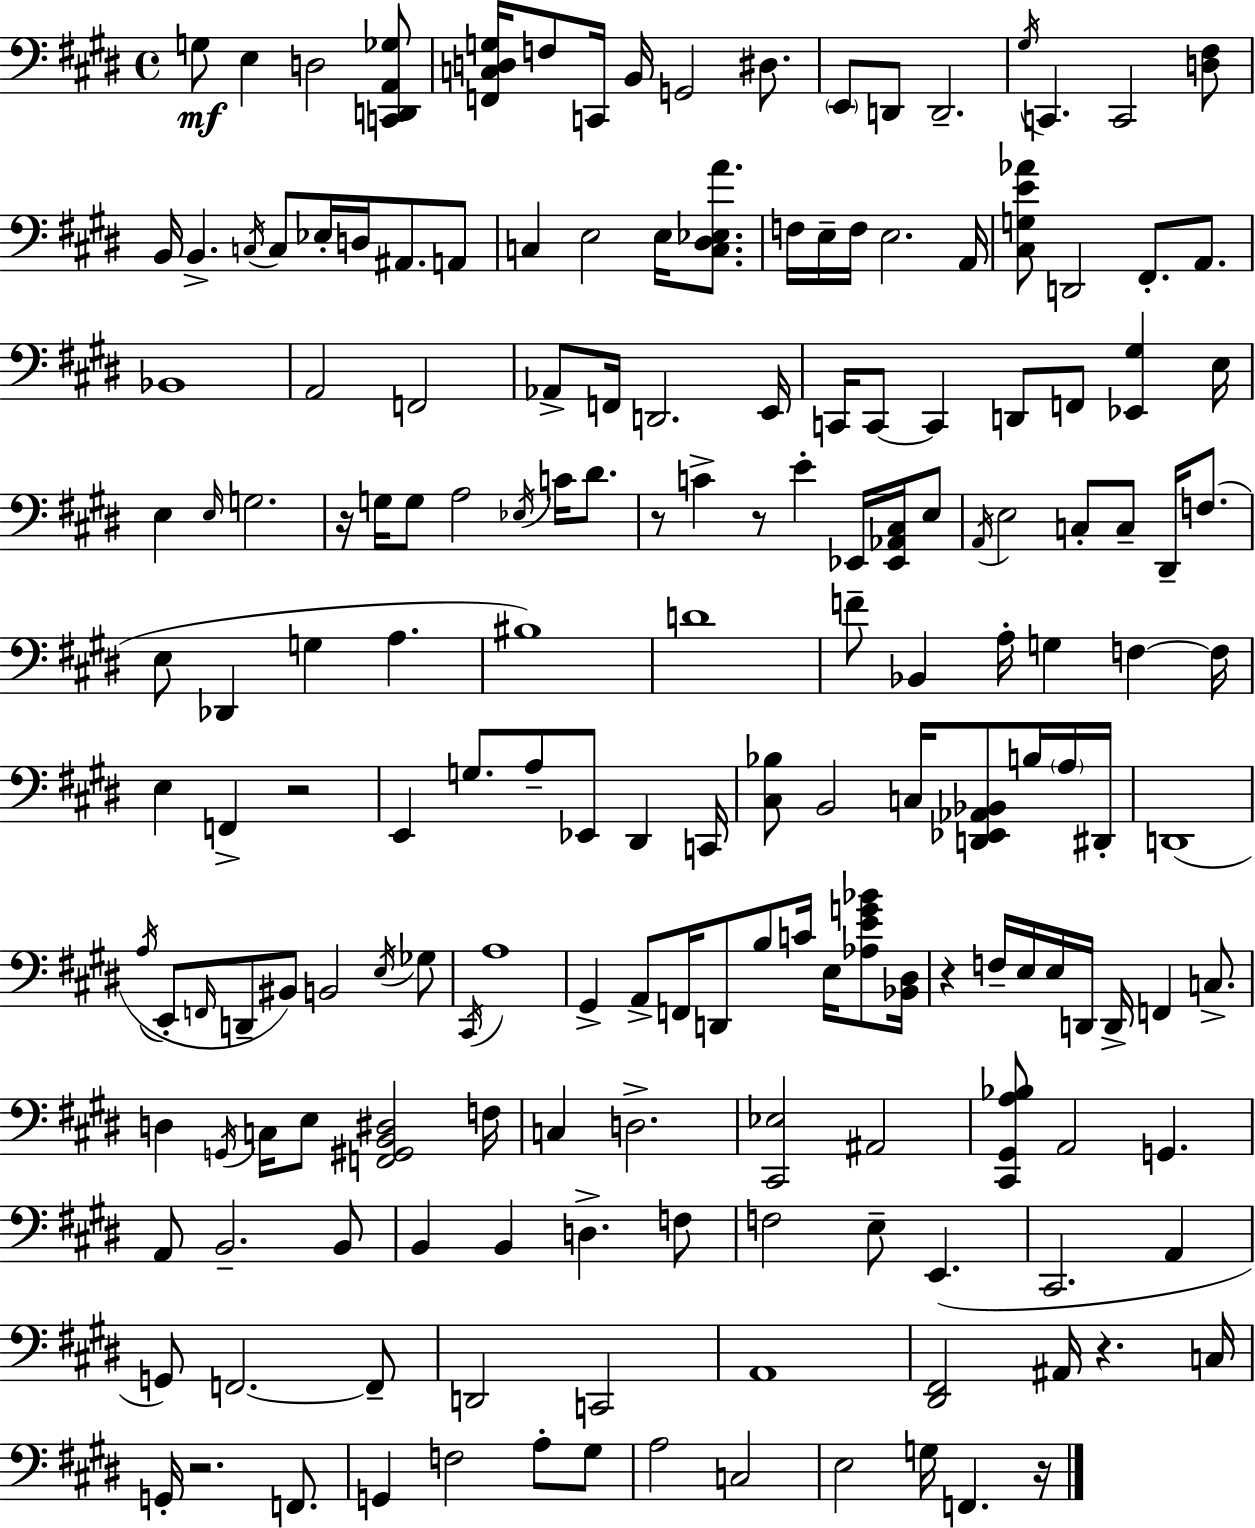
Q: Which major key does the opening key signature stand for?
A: E major